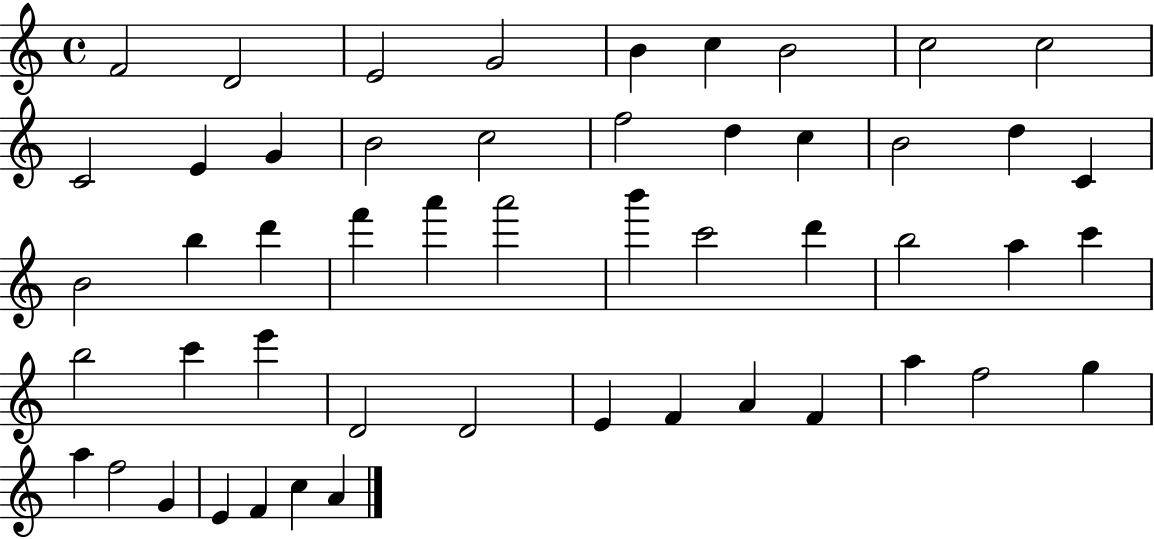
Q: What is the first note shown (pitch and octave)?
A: F4